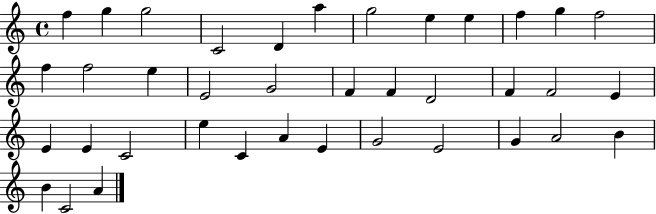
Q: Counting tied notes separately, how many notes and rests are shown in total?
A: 38